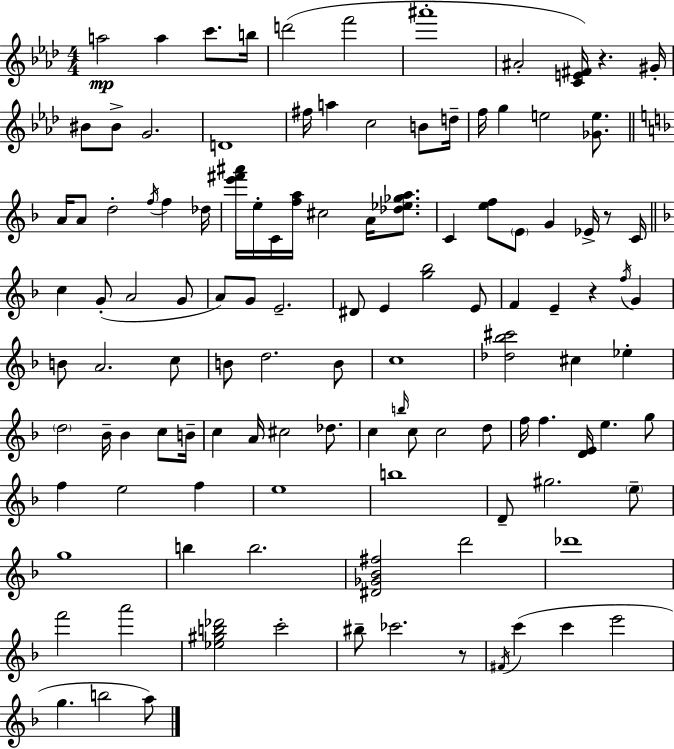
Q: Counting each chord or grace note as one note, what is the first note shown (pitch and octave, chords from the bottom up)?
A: A5